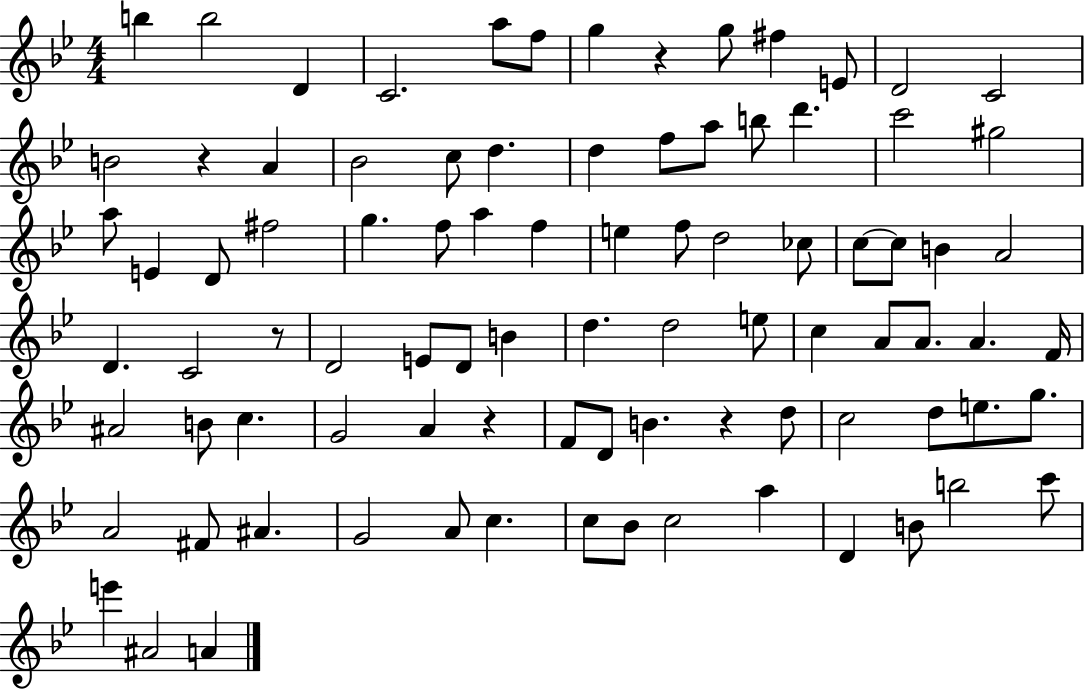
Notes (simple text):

B5/q B5/h D4/q C4/h. A5/e F5/e G5/q R/q G5/e F#5/q E4/e D4/h C4/h B4/h R/q A4/q Bb4/h C5/e D5/q. D5/q F5/e A5/e B5/e D6/q. C6/h G#5/h A5/e E4/q D4/e F#5/h G5/q. F5/e A5/q F5/q E5/q F5/e D5/h Cb5/e C5/e C5/e B4/q A4/h D4/q. C4/h R/e D4/h E4/e D4/e B4/q D5/q. D5/h E5/e C5/q A4/e A4/e. A4/q. F4/s A#4/h B4/e C5/q. G4/h A4/q R/q F4/e D4/e B4/q. R/q D5/e C5/h D5/e E5/e. G5/e. A4/h F#4/e A#4/q. G4/h A4/e C5/q. C5/e Bb4/e C5/h A5/q D4/q B4/e B5/h C6/e E6/q A#4/h A4/q